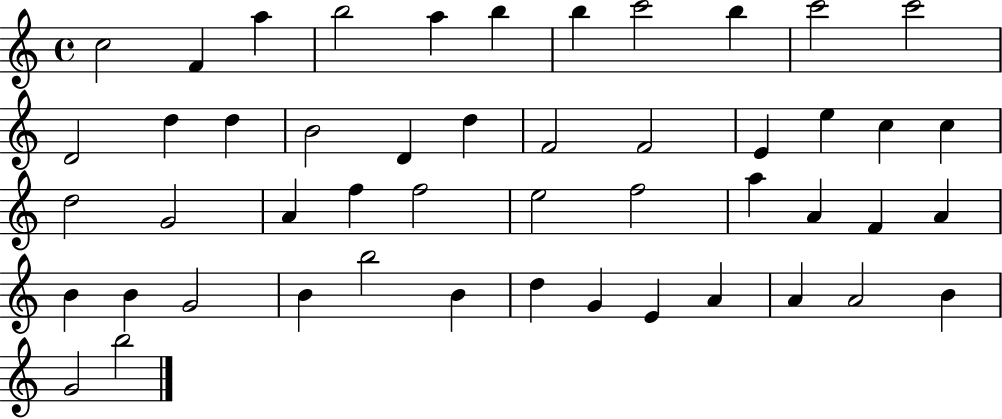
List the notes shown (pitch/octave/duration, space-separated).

C5/h F4/q A5/q B5/h A5/q B5/q B5/q C6/h B5/q C6/h C6/h D4/h D5/q D5/q B4/h D4/q D5/q F4/h F4/h E4/q E5/q C5/q C5/q D5/h G4/h A4/q F5/q F5/h E5/h F5/h A5/q A4/q F4/q A4/q B4/q B4/q G4/h B4/q B5/h B4/q D5/q G4/q E4/q A4/q A4/q A4/h B4/q G4/h B5/h